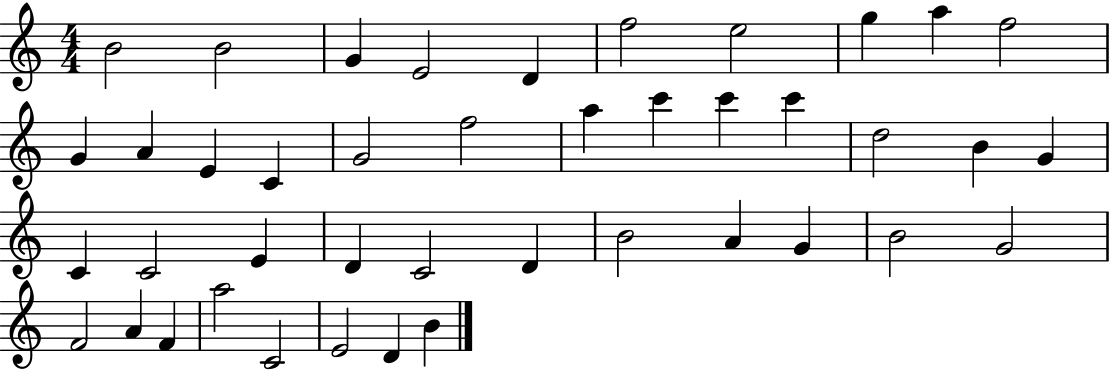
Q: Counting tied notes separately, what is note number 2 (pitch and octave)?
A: B4